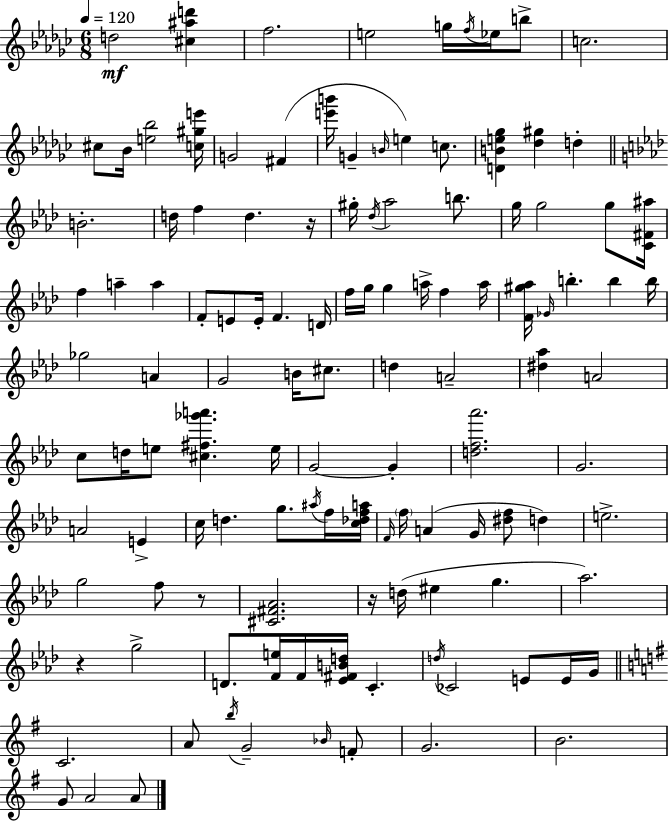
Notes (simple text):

D5/h [C#5,A#5,D6]/q F5/h. E5/h G5/s {F5/s} Eb5/s B5/e C5/h. C#5/e Bb4/s [E5,Bb5]/h [C5,G#5,E6]/s G4/h F#4/q [E6,B6]/s G4/q {B4/s} E5/q C5/e. [D4,B4,E5,Gb5]/q [Db5,G#5]/q D5/q B4/h. D5/s F5/q D5/q. R/s G#5/s {Db5/s} Ab5/h B5/e. G5/s G5/h G5/e [C4,F#4,A#5]/s F5/q A5/q A5/q F4/e E4/e E4/s F4/q. D4/s F5/s G5/s G5/q A5/s F5/q A5/s [F4,G#5,Ab5]/s {Gb4/s} B5/q. B5/q B5/s Gb5/h A4/q G4/h B4/s C#5/e. D5/q A4/h [D#5,Ab5]/q A4/h C5/e D5/s E5/e [C#5,F#5,Gb6,A6]/q. E5/s G4/h G4/q [D5,F5,Ab6]/h. G4/h. A4/h E4/q C5/s D5/q. G5/e. {A#5/s} F5/s [C5,Db5,F5,A5]/s {F4/s} F5/s A4/q G4/s [D#5,F5]/e D5/q E5/h. G5/h F5/e R/e [C#4,F#4,Ab4]/h. R/s D5/s E#5/q G5/q. Ab5/h. R/q G5/h D4/e. [F4,E5]/s F4/s [Eb4,F#4,B4,D5]/s C4/q. {D5/s} Cb4/h E4/e E4/s G4/s C4/h. A4/e {B5/s} G4/h {Bb4/s} F4/e G4/h. B4/h. G4/e A4/h A4/e